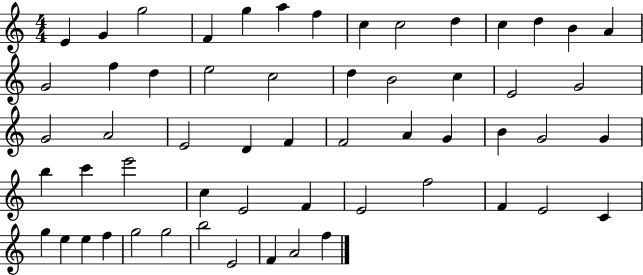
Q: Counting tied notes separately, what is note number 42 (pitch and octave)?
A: E4